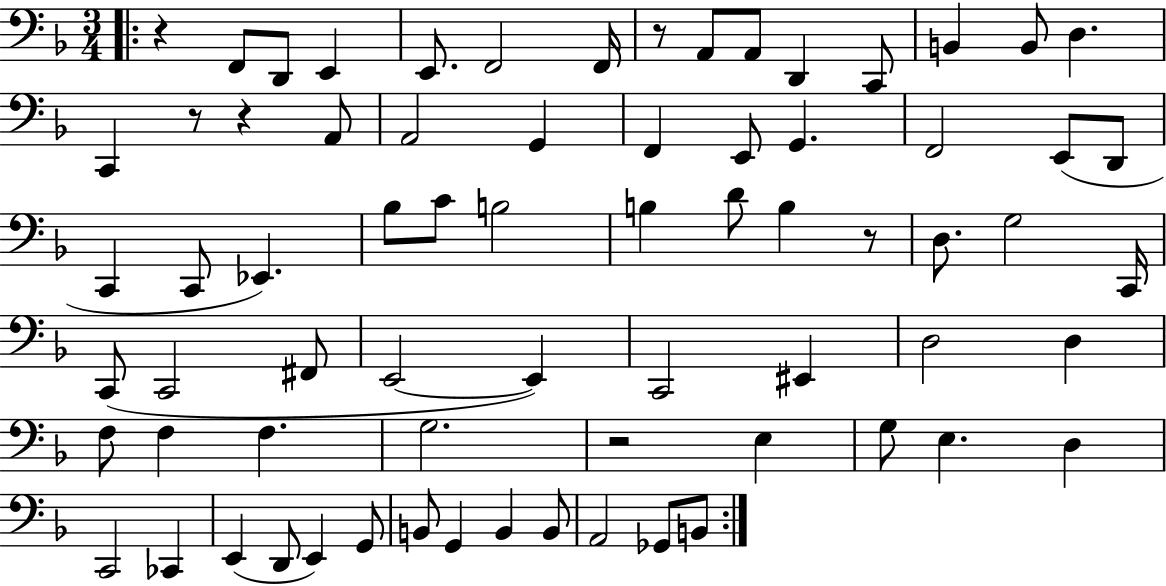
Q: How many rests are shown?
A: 6